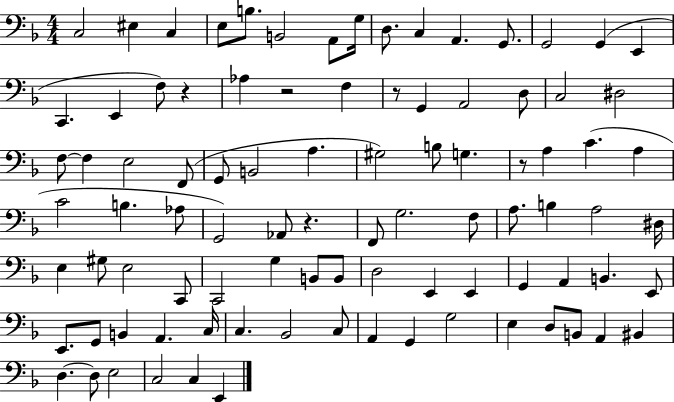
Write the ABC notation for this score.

X:1
T:
M:4/4
L:1/8
K:F clef=bass
C,4 ^E,2 C,2 | E, =B,3/2 =B,,4 A,, G,/2 | D,3/2 C,2 A,,3 G,,3/2 | G,,4 (G,,2 E,,2 |
C,,3 E,,2 F,) z2 | _A,2 z4 F,2 | z G,,2 A,,4 D, | C,4 ^D,4 |
F,- F,2 E,4 (F,, | G,, =B,,4 A,3 | ^G,4) =B, =G,3 | z A,2 (C3 A,2 |
C4 =B,3 _A, | G,,4) _A,, z3 | F,, G,6 F, | A,3/2 =B,2 A,4 ^D,/2 |
E,2 ^G, E,4 C,, | C,,4 G,2 =B,, =B,, | D,4 E,,2 E,,2 | G,,2 A,,2 =B,,3 E,, |
E,,3/2 G,, =B,,2 A,,3 C,/2 | C,3 B,,4 C, | A,,2 G,,2 G,4 | E,2 D, =B,, A,,2 ^B,,2 |
D,3- D, E,4 | C,4 C,2 E,,2 |]